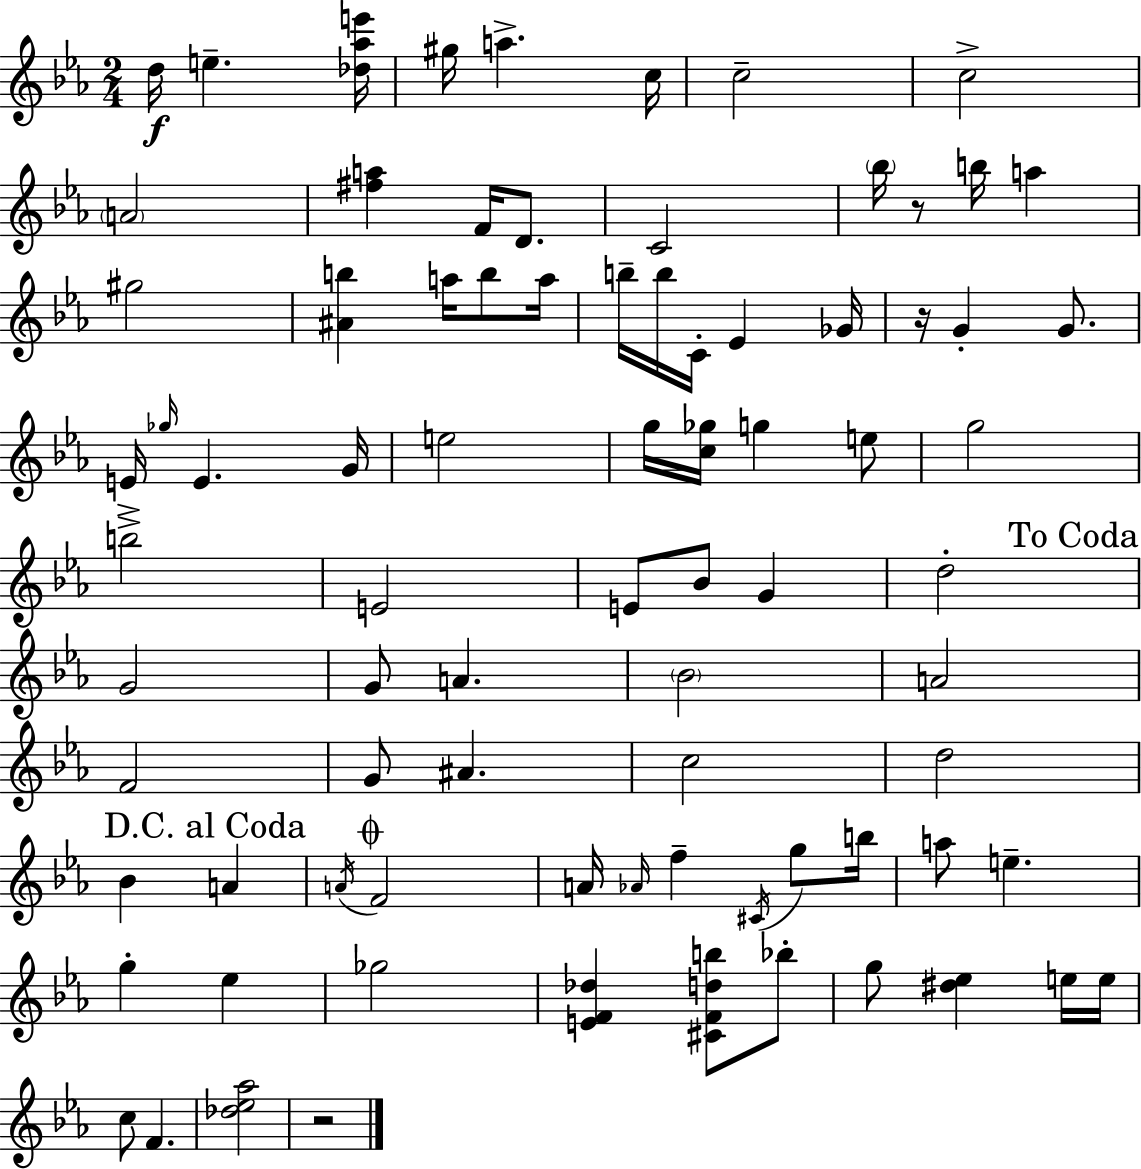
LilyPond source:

{
  \clef treble
  \numericTimeSignature
  \time 2/4
  \key c \minor
  d''16\f e''4.-- <des'' aes'' e'''>16 | gis''16 a''4.-> c''16 | c''2-- | c''2-> | \break \parenthesize a'2 | <fis'' a''>4 f'16 d'8. | c'2 | \parenthesize bes''16 r8 b''16 a''4 | \break gis''2 | <ais' b''>4 a''16 b''8 a''16 | b''16-- b''16 c'16-. ees'4 ges'16 | r16 g'4-. g'8. | \break e'16-> \grace { ges''16 } e'4. g'16 | e''2 | g''16 <c'' ges''>16 g''4 e''8 | g''2 | \break b''2-> | e'2 | e'8 bes'8 g'4 | d''2-. | \break \once \override Score.RehearsalMark.break-visibility = #begin-of-line-invisible \once \override Score.RehearsalMark.self-alignment-X = #RIGHT \mark "To Coda" g'2 | g'8 a'4. | \parenthesize bes'2 | a'2 | \break f'2 | g'8 ais'4. | c''2 | d''2 | \break bes'4 a'4 | \once \override Score.RehearsalMark.break-visibility = #begin-of-line-invisible \once \override Score.RehearsalMark.self-alignment-X = #RIGHT \mark "D.C. al Coda" \acciaccatura { a'16 } <>^\markup { \musicglyph "scripts.coda" } f'2 | a'16 \grace { aes'16 } f''4-- \acciaccatura { cis'16 } g''8 b''16 | a''8 e''4.-- | \break g''4-. ees''4 | ges''2 | <e' f' des''>4 <cis' f' d'' b''>8 bes''8-. | g''8 <dis'' ees''>4 e''16 e''16 | \break c''8 f'4. | <des'' ees'' aes''>2 | r2 | \bar "|."
}